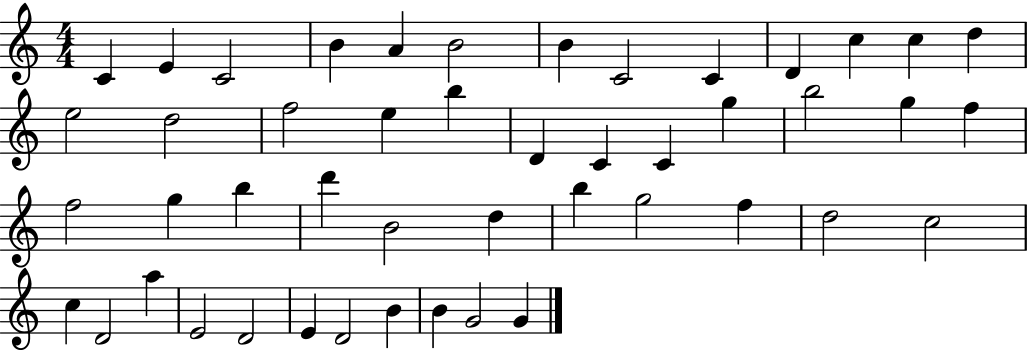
{
  \clef treble
  \numericTimeSignature
  \time 4/4
  \key c \major
  c'4 e'4 c'2 | b'4 a'4 b'2 | b'4 c'2 c'4 | d'4 c''4 c''4 d''4 | \break e''2 d''2 | f''2 e''4 b''4 | d'4 c'4 c'4 g''4 | b''2 g''4 f''4 | \break f''2 g''4 b''4 | d'''4 b'2 d''4 | b''4 g''2 f''4 | d''2 c''2 | \break c''4 d'2 a''4 | e'2 d'2 | e'4 d'2 b'4 | b'4 g'2 g'4 | \break \bar "|."
}